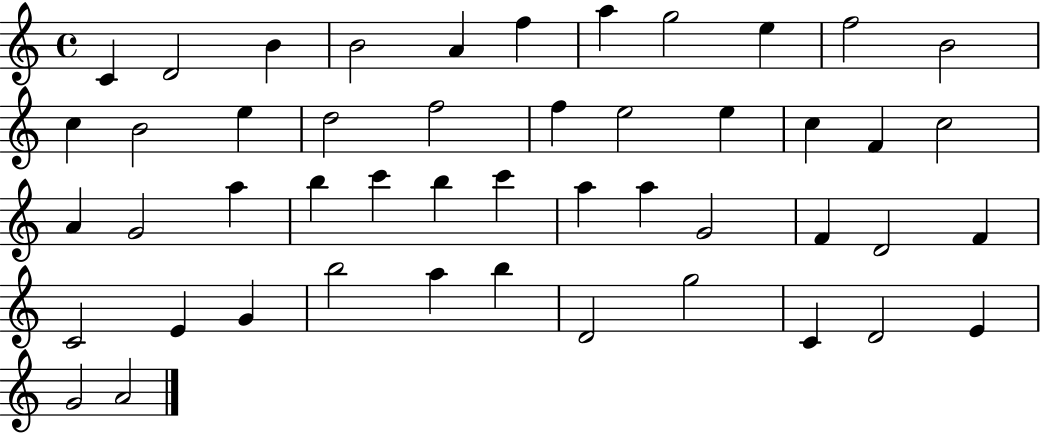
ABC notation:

X:1
T:
M:C
L:1/8
K:C
C2 D4 B2 | B4 A2 f2 | a2 g4 e2 | f4 B4 |
c2 B4 e2 | d4 f4 | f2 e4 e2 | c2 F2 c4 |
A2 G4 a2 | b2 c'2 b2 c'2 | a2 a2 G4 | F2 D4 F2 |
C4 E2 G2 | b4 a2 b2 | D4 g4 | C2 D4 E2 |
G4 A4 |]